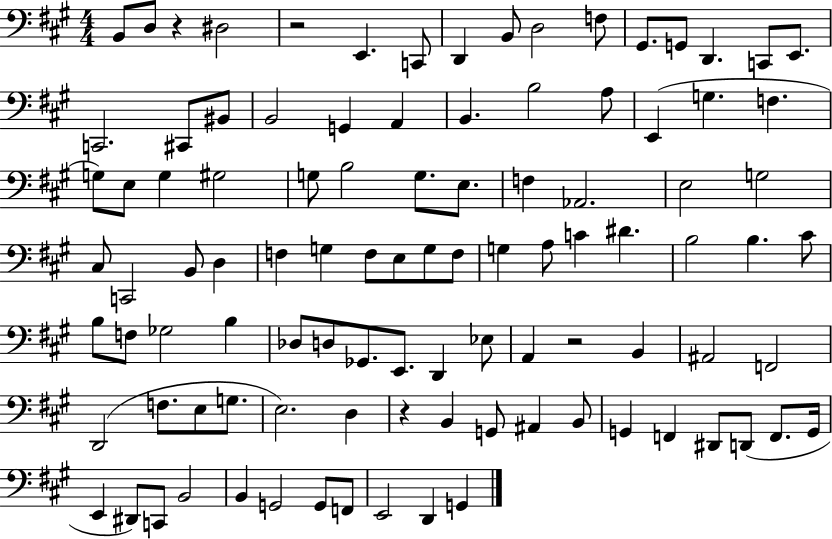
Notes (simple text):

B2/e D3/e R/q D#3/h R/h E2/q. C2/e D2/q B2/e D3/h F3/e G#2/e. G2/e D2/q. C2/e E2/e. C2/h. C#2/e B#2/e B2/h G2/q A2/q B2/q. B3/h A3/e E2/q G3/q. F3/q. G3/e E3/e G3/q G#3/h G3/e B3/h G3/e. E3/e. F3/q Ab2/h. E3/h G3/h C#3/e C2/h B2/e D3/q F3/q G3/q F3/e E3/e G3/e F3/e G3/q A3/e C4/q D#4/q. B3/h B3/q. C#4/e B3/e F3/e Gb3/h B3/q Db3/e D3/e Gb2/e. E2/e. D2/q Eb3/e A2/q R/h B2/q A#2/h F2/h D2/h F3/e. E3/e G3/e. E3/h. D3/q R/q B2/q G2/e A#2/q B2/e G2/q F2/q D#2/e D2/e F2/e. G2/s E2/q D#2/e C2/e B2/h B2/q G2/h G2/e F2/e E2/h D2/q G2/q